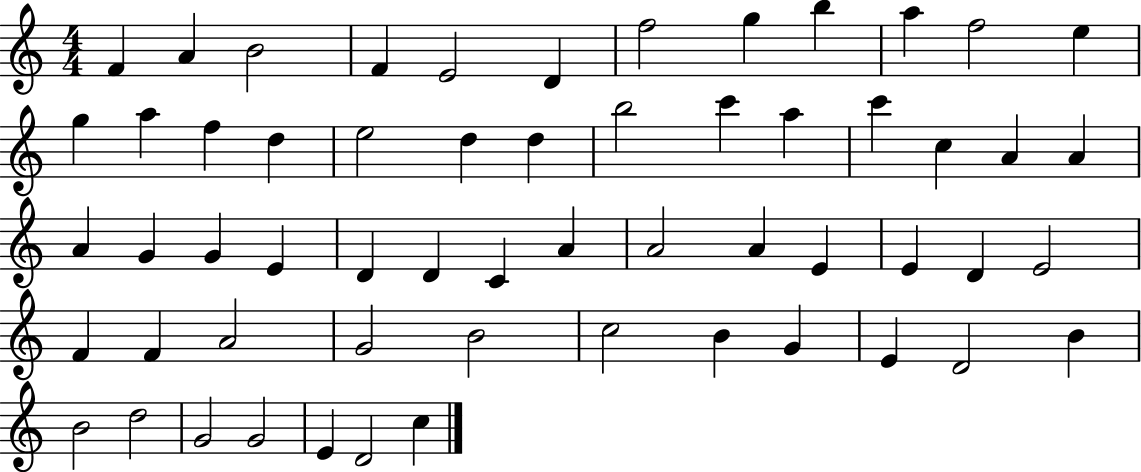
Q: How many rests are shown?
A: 0